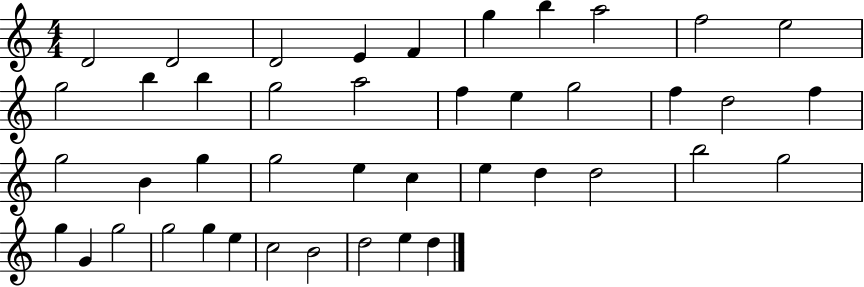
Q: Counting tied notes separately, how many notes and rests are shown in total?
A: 43